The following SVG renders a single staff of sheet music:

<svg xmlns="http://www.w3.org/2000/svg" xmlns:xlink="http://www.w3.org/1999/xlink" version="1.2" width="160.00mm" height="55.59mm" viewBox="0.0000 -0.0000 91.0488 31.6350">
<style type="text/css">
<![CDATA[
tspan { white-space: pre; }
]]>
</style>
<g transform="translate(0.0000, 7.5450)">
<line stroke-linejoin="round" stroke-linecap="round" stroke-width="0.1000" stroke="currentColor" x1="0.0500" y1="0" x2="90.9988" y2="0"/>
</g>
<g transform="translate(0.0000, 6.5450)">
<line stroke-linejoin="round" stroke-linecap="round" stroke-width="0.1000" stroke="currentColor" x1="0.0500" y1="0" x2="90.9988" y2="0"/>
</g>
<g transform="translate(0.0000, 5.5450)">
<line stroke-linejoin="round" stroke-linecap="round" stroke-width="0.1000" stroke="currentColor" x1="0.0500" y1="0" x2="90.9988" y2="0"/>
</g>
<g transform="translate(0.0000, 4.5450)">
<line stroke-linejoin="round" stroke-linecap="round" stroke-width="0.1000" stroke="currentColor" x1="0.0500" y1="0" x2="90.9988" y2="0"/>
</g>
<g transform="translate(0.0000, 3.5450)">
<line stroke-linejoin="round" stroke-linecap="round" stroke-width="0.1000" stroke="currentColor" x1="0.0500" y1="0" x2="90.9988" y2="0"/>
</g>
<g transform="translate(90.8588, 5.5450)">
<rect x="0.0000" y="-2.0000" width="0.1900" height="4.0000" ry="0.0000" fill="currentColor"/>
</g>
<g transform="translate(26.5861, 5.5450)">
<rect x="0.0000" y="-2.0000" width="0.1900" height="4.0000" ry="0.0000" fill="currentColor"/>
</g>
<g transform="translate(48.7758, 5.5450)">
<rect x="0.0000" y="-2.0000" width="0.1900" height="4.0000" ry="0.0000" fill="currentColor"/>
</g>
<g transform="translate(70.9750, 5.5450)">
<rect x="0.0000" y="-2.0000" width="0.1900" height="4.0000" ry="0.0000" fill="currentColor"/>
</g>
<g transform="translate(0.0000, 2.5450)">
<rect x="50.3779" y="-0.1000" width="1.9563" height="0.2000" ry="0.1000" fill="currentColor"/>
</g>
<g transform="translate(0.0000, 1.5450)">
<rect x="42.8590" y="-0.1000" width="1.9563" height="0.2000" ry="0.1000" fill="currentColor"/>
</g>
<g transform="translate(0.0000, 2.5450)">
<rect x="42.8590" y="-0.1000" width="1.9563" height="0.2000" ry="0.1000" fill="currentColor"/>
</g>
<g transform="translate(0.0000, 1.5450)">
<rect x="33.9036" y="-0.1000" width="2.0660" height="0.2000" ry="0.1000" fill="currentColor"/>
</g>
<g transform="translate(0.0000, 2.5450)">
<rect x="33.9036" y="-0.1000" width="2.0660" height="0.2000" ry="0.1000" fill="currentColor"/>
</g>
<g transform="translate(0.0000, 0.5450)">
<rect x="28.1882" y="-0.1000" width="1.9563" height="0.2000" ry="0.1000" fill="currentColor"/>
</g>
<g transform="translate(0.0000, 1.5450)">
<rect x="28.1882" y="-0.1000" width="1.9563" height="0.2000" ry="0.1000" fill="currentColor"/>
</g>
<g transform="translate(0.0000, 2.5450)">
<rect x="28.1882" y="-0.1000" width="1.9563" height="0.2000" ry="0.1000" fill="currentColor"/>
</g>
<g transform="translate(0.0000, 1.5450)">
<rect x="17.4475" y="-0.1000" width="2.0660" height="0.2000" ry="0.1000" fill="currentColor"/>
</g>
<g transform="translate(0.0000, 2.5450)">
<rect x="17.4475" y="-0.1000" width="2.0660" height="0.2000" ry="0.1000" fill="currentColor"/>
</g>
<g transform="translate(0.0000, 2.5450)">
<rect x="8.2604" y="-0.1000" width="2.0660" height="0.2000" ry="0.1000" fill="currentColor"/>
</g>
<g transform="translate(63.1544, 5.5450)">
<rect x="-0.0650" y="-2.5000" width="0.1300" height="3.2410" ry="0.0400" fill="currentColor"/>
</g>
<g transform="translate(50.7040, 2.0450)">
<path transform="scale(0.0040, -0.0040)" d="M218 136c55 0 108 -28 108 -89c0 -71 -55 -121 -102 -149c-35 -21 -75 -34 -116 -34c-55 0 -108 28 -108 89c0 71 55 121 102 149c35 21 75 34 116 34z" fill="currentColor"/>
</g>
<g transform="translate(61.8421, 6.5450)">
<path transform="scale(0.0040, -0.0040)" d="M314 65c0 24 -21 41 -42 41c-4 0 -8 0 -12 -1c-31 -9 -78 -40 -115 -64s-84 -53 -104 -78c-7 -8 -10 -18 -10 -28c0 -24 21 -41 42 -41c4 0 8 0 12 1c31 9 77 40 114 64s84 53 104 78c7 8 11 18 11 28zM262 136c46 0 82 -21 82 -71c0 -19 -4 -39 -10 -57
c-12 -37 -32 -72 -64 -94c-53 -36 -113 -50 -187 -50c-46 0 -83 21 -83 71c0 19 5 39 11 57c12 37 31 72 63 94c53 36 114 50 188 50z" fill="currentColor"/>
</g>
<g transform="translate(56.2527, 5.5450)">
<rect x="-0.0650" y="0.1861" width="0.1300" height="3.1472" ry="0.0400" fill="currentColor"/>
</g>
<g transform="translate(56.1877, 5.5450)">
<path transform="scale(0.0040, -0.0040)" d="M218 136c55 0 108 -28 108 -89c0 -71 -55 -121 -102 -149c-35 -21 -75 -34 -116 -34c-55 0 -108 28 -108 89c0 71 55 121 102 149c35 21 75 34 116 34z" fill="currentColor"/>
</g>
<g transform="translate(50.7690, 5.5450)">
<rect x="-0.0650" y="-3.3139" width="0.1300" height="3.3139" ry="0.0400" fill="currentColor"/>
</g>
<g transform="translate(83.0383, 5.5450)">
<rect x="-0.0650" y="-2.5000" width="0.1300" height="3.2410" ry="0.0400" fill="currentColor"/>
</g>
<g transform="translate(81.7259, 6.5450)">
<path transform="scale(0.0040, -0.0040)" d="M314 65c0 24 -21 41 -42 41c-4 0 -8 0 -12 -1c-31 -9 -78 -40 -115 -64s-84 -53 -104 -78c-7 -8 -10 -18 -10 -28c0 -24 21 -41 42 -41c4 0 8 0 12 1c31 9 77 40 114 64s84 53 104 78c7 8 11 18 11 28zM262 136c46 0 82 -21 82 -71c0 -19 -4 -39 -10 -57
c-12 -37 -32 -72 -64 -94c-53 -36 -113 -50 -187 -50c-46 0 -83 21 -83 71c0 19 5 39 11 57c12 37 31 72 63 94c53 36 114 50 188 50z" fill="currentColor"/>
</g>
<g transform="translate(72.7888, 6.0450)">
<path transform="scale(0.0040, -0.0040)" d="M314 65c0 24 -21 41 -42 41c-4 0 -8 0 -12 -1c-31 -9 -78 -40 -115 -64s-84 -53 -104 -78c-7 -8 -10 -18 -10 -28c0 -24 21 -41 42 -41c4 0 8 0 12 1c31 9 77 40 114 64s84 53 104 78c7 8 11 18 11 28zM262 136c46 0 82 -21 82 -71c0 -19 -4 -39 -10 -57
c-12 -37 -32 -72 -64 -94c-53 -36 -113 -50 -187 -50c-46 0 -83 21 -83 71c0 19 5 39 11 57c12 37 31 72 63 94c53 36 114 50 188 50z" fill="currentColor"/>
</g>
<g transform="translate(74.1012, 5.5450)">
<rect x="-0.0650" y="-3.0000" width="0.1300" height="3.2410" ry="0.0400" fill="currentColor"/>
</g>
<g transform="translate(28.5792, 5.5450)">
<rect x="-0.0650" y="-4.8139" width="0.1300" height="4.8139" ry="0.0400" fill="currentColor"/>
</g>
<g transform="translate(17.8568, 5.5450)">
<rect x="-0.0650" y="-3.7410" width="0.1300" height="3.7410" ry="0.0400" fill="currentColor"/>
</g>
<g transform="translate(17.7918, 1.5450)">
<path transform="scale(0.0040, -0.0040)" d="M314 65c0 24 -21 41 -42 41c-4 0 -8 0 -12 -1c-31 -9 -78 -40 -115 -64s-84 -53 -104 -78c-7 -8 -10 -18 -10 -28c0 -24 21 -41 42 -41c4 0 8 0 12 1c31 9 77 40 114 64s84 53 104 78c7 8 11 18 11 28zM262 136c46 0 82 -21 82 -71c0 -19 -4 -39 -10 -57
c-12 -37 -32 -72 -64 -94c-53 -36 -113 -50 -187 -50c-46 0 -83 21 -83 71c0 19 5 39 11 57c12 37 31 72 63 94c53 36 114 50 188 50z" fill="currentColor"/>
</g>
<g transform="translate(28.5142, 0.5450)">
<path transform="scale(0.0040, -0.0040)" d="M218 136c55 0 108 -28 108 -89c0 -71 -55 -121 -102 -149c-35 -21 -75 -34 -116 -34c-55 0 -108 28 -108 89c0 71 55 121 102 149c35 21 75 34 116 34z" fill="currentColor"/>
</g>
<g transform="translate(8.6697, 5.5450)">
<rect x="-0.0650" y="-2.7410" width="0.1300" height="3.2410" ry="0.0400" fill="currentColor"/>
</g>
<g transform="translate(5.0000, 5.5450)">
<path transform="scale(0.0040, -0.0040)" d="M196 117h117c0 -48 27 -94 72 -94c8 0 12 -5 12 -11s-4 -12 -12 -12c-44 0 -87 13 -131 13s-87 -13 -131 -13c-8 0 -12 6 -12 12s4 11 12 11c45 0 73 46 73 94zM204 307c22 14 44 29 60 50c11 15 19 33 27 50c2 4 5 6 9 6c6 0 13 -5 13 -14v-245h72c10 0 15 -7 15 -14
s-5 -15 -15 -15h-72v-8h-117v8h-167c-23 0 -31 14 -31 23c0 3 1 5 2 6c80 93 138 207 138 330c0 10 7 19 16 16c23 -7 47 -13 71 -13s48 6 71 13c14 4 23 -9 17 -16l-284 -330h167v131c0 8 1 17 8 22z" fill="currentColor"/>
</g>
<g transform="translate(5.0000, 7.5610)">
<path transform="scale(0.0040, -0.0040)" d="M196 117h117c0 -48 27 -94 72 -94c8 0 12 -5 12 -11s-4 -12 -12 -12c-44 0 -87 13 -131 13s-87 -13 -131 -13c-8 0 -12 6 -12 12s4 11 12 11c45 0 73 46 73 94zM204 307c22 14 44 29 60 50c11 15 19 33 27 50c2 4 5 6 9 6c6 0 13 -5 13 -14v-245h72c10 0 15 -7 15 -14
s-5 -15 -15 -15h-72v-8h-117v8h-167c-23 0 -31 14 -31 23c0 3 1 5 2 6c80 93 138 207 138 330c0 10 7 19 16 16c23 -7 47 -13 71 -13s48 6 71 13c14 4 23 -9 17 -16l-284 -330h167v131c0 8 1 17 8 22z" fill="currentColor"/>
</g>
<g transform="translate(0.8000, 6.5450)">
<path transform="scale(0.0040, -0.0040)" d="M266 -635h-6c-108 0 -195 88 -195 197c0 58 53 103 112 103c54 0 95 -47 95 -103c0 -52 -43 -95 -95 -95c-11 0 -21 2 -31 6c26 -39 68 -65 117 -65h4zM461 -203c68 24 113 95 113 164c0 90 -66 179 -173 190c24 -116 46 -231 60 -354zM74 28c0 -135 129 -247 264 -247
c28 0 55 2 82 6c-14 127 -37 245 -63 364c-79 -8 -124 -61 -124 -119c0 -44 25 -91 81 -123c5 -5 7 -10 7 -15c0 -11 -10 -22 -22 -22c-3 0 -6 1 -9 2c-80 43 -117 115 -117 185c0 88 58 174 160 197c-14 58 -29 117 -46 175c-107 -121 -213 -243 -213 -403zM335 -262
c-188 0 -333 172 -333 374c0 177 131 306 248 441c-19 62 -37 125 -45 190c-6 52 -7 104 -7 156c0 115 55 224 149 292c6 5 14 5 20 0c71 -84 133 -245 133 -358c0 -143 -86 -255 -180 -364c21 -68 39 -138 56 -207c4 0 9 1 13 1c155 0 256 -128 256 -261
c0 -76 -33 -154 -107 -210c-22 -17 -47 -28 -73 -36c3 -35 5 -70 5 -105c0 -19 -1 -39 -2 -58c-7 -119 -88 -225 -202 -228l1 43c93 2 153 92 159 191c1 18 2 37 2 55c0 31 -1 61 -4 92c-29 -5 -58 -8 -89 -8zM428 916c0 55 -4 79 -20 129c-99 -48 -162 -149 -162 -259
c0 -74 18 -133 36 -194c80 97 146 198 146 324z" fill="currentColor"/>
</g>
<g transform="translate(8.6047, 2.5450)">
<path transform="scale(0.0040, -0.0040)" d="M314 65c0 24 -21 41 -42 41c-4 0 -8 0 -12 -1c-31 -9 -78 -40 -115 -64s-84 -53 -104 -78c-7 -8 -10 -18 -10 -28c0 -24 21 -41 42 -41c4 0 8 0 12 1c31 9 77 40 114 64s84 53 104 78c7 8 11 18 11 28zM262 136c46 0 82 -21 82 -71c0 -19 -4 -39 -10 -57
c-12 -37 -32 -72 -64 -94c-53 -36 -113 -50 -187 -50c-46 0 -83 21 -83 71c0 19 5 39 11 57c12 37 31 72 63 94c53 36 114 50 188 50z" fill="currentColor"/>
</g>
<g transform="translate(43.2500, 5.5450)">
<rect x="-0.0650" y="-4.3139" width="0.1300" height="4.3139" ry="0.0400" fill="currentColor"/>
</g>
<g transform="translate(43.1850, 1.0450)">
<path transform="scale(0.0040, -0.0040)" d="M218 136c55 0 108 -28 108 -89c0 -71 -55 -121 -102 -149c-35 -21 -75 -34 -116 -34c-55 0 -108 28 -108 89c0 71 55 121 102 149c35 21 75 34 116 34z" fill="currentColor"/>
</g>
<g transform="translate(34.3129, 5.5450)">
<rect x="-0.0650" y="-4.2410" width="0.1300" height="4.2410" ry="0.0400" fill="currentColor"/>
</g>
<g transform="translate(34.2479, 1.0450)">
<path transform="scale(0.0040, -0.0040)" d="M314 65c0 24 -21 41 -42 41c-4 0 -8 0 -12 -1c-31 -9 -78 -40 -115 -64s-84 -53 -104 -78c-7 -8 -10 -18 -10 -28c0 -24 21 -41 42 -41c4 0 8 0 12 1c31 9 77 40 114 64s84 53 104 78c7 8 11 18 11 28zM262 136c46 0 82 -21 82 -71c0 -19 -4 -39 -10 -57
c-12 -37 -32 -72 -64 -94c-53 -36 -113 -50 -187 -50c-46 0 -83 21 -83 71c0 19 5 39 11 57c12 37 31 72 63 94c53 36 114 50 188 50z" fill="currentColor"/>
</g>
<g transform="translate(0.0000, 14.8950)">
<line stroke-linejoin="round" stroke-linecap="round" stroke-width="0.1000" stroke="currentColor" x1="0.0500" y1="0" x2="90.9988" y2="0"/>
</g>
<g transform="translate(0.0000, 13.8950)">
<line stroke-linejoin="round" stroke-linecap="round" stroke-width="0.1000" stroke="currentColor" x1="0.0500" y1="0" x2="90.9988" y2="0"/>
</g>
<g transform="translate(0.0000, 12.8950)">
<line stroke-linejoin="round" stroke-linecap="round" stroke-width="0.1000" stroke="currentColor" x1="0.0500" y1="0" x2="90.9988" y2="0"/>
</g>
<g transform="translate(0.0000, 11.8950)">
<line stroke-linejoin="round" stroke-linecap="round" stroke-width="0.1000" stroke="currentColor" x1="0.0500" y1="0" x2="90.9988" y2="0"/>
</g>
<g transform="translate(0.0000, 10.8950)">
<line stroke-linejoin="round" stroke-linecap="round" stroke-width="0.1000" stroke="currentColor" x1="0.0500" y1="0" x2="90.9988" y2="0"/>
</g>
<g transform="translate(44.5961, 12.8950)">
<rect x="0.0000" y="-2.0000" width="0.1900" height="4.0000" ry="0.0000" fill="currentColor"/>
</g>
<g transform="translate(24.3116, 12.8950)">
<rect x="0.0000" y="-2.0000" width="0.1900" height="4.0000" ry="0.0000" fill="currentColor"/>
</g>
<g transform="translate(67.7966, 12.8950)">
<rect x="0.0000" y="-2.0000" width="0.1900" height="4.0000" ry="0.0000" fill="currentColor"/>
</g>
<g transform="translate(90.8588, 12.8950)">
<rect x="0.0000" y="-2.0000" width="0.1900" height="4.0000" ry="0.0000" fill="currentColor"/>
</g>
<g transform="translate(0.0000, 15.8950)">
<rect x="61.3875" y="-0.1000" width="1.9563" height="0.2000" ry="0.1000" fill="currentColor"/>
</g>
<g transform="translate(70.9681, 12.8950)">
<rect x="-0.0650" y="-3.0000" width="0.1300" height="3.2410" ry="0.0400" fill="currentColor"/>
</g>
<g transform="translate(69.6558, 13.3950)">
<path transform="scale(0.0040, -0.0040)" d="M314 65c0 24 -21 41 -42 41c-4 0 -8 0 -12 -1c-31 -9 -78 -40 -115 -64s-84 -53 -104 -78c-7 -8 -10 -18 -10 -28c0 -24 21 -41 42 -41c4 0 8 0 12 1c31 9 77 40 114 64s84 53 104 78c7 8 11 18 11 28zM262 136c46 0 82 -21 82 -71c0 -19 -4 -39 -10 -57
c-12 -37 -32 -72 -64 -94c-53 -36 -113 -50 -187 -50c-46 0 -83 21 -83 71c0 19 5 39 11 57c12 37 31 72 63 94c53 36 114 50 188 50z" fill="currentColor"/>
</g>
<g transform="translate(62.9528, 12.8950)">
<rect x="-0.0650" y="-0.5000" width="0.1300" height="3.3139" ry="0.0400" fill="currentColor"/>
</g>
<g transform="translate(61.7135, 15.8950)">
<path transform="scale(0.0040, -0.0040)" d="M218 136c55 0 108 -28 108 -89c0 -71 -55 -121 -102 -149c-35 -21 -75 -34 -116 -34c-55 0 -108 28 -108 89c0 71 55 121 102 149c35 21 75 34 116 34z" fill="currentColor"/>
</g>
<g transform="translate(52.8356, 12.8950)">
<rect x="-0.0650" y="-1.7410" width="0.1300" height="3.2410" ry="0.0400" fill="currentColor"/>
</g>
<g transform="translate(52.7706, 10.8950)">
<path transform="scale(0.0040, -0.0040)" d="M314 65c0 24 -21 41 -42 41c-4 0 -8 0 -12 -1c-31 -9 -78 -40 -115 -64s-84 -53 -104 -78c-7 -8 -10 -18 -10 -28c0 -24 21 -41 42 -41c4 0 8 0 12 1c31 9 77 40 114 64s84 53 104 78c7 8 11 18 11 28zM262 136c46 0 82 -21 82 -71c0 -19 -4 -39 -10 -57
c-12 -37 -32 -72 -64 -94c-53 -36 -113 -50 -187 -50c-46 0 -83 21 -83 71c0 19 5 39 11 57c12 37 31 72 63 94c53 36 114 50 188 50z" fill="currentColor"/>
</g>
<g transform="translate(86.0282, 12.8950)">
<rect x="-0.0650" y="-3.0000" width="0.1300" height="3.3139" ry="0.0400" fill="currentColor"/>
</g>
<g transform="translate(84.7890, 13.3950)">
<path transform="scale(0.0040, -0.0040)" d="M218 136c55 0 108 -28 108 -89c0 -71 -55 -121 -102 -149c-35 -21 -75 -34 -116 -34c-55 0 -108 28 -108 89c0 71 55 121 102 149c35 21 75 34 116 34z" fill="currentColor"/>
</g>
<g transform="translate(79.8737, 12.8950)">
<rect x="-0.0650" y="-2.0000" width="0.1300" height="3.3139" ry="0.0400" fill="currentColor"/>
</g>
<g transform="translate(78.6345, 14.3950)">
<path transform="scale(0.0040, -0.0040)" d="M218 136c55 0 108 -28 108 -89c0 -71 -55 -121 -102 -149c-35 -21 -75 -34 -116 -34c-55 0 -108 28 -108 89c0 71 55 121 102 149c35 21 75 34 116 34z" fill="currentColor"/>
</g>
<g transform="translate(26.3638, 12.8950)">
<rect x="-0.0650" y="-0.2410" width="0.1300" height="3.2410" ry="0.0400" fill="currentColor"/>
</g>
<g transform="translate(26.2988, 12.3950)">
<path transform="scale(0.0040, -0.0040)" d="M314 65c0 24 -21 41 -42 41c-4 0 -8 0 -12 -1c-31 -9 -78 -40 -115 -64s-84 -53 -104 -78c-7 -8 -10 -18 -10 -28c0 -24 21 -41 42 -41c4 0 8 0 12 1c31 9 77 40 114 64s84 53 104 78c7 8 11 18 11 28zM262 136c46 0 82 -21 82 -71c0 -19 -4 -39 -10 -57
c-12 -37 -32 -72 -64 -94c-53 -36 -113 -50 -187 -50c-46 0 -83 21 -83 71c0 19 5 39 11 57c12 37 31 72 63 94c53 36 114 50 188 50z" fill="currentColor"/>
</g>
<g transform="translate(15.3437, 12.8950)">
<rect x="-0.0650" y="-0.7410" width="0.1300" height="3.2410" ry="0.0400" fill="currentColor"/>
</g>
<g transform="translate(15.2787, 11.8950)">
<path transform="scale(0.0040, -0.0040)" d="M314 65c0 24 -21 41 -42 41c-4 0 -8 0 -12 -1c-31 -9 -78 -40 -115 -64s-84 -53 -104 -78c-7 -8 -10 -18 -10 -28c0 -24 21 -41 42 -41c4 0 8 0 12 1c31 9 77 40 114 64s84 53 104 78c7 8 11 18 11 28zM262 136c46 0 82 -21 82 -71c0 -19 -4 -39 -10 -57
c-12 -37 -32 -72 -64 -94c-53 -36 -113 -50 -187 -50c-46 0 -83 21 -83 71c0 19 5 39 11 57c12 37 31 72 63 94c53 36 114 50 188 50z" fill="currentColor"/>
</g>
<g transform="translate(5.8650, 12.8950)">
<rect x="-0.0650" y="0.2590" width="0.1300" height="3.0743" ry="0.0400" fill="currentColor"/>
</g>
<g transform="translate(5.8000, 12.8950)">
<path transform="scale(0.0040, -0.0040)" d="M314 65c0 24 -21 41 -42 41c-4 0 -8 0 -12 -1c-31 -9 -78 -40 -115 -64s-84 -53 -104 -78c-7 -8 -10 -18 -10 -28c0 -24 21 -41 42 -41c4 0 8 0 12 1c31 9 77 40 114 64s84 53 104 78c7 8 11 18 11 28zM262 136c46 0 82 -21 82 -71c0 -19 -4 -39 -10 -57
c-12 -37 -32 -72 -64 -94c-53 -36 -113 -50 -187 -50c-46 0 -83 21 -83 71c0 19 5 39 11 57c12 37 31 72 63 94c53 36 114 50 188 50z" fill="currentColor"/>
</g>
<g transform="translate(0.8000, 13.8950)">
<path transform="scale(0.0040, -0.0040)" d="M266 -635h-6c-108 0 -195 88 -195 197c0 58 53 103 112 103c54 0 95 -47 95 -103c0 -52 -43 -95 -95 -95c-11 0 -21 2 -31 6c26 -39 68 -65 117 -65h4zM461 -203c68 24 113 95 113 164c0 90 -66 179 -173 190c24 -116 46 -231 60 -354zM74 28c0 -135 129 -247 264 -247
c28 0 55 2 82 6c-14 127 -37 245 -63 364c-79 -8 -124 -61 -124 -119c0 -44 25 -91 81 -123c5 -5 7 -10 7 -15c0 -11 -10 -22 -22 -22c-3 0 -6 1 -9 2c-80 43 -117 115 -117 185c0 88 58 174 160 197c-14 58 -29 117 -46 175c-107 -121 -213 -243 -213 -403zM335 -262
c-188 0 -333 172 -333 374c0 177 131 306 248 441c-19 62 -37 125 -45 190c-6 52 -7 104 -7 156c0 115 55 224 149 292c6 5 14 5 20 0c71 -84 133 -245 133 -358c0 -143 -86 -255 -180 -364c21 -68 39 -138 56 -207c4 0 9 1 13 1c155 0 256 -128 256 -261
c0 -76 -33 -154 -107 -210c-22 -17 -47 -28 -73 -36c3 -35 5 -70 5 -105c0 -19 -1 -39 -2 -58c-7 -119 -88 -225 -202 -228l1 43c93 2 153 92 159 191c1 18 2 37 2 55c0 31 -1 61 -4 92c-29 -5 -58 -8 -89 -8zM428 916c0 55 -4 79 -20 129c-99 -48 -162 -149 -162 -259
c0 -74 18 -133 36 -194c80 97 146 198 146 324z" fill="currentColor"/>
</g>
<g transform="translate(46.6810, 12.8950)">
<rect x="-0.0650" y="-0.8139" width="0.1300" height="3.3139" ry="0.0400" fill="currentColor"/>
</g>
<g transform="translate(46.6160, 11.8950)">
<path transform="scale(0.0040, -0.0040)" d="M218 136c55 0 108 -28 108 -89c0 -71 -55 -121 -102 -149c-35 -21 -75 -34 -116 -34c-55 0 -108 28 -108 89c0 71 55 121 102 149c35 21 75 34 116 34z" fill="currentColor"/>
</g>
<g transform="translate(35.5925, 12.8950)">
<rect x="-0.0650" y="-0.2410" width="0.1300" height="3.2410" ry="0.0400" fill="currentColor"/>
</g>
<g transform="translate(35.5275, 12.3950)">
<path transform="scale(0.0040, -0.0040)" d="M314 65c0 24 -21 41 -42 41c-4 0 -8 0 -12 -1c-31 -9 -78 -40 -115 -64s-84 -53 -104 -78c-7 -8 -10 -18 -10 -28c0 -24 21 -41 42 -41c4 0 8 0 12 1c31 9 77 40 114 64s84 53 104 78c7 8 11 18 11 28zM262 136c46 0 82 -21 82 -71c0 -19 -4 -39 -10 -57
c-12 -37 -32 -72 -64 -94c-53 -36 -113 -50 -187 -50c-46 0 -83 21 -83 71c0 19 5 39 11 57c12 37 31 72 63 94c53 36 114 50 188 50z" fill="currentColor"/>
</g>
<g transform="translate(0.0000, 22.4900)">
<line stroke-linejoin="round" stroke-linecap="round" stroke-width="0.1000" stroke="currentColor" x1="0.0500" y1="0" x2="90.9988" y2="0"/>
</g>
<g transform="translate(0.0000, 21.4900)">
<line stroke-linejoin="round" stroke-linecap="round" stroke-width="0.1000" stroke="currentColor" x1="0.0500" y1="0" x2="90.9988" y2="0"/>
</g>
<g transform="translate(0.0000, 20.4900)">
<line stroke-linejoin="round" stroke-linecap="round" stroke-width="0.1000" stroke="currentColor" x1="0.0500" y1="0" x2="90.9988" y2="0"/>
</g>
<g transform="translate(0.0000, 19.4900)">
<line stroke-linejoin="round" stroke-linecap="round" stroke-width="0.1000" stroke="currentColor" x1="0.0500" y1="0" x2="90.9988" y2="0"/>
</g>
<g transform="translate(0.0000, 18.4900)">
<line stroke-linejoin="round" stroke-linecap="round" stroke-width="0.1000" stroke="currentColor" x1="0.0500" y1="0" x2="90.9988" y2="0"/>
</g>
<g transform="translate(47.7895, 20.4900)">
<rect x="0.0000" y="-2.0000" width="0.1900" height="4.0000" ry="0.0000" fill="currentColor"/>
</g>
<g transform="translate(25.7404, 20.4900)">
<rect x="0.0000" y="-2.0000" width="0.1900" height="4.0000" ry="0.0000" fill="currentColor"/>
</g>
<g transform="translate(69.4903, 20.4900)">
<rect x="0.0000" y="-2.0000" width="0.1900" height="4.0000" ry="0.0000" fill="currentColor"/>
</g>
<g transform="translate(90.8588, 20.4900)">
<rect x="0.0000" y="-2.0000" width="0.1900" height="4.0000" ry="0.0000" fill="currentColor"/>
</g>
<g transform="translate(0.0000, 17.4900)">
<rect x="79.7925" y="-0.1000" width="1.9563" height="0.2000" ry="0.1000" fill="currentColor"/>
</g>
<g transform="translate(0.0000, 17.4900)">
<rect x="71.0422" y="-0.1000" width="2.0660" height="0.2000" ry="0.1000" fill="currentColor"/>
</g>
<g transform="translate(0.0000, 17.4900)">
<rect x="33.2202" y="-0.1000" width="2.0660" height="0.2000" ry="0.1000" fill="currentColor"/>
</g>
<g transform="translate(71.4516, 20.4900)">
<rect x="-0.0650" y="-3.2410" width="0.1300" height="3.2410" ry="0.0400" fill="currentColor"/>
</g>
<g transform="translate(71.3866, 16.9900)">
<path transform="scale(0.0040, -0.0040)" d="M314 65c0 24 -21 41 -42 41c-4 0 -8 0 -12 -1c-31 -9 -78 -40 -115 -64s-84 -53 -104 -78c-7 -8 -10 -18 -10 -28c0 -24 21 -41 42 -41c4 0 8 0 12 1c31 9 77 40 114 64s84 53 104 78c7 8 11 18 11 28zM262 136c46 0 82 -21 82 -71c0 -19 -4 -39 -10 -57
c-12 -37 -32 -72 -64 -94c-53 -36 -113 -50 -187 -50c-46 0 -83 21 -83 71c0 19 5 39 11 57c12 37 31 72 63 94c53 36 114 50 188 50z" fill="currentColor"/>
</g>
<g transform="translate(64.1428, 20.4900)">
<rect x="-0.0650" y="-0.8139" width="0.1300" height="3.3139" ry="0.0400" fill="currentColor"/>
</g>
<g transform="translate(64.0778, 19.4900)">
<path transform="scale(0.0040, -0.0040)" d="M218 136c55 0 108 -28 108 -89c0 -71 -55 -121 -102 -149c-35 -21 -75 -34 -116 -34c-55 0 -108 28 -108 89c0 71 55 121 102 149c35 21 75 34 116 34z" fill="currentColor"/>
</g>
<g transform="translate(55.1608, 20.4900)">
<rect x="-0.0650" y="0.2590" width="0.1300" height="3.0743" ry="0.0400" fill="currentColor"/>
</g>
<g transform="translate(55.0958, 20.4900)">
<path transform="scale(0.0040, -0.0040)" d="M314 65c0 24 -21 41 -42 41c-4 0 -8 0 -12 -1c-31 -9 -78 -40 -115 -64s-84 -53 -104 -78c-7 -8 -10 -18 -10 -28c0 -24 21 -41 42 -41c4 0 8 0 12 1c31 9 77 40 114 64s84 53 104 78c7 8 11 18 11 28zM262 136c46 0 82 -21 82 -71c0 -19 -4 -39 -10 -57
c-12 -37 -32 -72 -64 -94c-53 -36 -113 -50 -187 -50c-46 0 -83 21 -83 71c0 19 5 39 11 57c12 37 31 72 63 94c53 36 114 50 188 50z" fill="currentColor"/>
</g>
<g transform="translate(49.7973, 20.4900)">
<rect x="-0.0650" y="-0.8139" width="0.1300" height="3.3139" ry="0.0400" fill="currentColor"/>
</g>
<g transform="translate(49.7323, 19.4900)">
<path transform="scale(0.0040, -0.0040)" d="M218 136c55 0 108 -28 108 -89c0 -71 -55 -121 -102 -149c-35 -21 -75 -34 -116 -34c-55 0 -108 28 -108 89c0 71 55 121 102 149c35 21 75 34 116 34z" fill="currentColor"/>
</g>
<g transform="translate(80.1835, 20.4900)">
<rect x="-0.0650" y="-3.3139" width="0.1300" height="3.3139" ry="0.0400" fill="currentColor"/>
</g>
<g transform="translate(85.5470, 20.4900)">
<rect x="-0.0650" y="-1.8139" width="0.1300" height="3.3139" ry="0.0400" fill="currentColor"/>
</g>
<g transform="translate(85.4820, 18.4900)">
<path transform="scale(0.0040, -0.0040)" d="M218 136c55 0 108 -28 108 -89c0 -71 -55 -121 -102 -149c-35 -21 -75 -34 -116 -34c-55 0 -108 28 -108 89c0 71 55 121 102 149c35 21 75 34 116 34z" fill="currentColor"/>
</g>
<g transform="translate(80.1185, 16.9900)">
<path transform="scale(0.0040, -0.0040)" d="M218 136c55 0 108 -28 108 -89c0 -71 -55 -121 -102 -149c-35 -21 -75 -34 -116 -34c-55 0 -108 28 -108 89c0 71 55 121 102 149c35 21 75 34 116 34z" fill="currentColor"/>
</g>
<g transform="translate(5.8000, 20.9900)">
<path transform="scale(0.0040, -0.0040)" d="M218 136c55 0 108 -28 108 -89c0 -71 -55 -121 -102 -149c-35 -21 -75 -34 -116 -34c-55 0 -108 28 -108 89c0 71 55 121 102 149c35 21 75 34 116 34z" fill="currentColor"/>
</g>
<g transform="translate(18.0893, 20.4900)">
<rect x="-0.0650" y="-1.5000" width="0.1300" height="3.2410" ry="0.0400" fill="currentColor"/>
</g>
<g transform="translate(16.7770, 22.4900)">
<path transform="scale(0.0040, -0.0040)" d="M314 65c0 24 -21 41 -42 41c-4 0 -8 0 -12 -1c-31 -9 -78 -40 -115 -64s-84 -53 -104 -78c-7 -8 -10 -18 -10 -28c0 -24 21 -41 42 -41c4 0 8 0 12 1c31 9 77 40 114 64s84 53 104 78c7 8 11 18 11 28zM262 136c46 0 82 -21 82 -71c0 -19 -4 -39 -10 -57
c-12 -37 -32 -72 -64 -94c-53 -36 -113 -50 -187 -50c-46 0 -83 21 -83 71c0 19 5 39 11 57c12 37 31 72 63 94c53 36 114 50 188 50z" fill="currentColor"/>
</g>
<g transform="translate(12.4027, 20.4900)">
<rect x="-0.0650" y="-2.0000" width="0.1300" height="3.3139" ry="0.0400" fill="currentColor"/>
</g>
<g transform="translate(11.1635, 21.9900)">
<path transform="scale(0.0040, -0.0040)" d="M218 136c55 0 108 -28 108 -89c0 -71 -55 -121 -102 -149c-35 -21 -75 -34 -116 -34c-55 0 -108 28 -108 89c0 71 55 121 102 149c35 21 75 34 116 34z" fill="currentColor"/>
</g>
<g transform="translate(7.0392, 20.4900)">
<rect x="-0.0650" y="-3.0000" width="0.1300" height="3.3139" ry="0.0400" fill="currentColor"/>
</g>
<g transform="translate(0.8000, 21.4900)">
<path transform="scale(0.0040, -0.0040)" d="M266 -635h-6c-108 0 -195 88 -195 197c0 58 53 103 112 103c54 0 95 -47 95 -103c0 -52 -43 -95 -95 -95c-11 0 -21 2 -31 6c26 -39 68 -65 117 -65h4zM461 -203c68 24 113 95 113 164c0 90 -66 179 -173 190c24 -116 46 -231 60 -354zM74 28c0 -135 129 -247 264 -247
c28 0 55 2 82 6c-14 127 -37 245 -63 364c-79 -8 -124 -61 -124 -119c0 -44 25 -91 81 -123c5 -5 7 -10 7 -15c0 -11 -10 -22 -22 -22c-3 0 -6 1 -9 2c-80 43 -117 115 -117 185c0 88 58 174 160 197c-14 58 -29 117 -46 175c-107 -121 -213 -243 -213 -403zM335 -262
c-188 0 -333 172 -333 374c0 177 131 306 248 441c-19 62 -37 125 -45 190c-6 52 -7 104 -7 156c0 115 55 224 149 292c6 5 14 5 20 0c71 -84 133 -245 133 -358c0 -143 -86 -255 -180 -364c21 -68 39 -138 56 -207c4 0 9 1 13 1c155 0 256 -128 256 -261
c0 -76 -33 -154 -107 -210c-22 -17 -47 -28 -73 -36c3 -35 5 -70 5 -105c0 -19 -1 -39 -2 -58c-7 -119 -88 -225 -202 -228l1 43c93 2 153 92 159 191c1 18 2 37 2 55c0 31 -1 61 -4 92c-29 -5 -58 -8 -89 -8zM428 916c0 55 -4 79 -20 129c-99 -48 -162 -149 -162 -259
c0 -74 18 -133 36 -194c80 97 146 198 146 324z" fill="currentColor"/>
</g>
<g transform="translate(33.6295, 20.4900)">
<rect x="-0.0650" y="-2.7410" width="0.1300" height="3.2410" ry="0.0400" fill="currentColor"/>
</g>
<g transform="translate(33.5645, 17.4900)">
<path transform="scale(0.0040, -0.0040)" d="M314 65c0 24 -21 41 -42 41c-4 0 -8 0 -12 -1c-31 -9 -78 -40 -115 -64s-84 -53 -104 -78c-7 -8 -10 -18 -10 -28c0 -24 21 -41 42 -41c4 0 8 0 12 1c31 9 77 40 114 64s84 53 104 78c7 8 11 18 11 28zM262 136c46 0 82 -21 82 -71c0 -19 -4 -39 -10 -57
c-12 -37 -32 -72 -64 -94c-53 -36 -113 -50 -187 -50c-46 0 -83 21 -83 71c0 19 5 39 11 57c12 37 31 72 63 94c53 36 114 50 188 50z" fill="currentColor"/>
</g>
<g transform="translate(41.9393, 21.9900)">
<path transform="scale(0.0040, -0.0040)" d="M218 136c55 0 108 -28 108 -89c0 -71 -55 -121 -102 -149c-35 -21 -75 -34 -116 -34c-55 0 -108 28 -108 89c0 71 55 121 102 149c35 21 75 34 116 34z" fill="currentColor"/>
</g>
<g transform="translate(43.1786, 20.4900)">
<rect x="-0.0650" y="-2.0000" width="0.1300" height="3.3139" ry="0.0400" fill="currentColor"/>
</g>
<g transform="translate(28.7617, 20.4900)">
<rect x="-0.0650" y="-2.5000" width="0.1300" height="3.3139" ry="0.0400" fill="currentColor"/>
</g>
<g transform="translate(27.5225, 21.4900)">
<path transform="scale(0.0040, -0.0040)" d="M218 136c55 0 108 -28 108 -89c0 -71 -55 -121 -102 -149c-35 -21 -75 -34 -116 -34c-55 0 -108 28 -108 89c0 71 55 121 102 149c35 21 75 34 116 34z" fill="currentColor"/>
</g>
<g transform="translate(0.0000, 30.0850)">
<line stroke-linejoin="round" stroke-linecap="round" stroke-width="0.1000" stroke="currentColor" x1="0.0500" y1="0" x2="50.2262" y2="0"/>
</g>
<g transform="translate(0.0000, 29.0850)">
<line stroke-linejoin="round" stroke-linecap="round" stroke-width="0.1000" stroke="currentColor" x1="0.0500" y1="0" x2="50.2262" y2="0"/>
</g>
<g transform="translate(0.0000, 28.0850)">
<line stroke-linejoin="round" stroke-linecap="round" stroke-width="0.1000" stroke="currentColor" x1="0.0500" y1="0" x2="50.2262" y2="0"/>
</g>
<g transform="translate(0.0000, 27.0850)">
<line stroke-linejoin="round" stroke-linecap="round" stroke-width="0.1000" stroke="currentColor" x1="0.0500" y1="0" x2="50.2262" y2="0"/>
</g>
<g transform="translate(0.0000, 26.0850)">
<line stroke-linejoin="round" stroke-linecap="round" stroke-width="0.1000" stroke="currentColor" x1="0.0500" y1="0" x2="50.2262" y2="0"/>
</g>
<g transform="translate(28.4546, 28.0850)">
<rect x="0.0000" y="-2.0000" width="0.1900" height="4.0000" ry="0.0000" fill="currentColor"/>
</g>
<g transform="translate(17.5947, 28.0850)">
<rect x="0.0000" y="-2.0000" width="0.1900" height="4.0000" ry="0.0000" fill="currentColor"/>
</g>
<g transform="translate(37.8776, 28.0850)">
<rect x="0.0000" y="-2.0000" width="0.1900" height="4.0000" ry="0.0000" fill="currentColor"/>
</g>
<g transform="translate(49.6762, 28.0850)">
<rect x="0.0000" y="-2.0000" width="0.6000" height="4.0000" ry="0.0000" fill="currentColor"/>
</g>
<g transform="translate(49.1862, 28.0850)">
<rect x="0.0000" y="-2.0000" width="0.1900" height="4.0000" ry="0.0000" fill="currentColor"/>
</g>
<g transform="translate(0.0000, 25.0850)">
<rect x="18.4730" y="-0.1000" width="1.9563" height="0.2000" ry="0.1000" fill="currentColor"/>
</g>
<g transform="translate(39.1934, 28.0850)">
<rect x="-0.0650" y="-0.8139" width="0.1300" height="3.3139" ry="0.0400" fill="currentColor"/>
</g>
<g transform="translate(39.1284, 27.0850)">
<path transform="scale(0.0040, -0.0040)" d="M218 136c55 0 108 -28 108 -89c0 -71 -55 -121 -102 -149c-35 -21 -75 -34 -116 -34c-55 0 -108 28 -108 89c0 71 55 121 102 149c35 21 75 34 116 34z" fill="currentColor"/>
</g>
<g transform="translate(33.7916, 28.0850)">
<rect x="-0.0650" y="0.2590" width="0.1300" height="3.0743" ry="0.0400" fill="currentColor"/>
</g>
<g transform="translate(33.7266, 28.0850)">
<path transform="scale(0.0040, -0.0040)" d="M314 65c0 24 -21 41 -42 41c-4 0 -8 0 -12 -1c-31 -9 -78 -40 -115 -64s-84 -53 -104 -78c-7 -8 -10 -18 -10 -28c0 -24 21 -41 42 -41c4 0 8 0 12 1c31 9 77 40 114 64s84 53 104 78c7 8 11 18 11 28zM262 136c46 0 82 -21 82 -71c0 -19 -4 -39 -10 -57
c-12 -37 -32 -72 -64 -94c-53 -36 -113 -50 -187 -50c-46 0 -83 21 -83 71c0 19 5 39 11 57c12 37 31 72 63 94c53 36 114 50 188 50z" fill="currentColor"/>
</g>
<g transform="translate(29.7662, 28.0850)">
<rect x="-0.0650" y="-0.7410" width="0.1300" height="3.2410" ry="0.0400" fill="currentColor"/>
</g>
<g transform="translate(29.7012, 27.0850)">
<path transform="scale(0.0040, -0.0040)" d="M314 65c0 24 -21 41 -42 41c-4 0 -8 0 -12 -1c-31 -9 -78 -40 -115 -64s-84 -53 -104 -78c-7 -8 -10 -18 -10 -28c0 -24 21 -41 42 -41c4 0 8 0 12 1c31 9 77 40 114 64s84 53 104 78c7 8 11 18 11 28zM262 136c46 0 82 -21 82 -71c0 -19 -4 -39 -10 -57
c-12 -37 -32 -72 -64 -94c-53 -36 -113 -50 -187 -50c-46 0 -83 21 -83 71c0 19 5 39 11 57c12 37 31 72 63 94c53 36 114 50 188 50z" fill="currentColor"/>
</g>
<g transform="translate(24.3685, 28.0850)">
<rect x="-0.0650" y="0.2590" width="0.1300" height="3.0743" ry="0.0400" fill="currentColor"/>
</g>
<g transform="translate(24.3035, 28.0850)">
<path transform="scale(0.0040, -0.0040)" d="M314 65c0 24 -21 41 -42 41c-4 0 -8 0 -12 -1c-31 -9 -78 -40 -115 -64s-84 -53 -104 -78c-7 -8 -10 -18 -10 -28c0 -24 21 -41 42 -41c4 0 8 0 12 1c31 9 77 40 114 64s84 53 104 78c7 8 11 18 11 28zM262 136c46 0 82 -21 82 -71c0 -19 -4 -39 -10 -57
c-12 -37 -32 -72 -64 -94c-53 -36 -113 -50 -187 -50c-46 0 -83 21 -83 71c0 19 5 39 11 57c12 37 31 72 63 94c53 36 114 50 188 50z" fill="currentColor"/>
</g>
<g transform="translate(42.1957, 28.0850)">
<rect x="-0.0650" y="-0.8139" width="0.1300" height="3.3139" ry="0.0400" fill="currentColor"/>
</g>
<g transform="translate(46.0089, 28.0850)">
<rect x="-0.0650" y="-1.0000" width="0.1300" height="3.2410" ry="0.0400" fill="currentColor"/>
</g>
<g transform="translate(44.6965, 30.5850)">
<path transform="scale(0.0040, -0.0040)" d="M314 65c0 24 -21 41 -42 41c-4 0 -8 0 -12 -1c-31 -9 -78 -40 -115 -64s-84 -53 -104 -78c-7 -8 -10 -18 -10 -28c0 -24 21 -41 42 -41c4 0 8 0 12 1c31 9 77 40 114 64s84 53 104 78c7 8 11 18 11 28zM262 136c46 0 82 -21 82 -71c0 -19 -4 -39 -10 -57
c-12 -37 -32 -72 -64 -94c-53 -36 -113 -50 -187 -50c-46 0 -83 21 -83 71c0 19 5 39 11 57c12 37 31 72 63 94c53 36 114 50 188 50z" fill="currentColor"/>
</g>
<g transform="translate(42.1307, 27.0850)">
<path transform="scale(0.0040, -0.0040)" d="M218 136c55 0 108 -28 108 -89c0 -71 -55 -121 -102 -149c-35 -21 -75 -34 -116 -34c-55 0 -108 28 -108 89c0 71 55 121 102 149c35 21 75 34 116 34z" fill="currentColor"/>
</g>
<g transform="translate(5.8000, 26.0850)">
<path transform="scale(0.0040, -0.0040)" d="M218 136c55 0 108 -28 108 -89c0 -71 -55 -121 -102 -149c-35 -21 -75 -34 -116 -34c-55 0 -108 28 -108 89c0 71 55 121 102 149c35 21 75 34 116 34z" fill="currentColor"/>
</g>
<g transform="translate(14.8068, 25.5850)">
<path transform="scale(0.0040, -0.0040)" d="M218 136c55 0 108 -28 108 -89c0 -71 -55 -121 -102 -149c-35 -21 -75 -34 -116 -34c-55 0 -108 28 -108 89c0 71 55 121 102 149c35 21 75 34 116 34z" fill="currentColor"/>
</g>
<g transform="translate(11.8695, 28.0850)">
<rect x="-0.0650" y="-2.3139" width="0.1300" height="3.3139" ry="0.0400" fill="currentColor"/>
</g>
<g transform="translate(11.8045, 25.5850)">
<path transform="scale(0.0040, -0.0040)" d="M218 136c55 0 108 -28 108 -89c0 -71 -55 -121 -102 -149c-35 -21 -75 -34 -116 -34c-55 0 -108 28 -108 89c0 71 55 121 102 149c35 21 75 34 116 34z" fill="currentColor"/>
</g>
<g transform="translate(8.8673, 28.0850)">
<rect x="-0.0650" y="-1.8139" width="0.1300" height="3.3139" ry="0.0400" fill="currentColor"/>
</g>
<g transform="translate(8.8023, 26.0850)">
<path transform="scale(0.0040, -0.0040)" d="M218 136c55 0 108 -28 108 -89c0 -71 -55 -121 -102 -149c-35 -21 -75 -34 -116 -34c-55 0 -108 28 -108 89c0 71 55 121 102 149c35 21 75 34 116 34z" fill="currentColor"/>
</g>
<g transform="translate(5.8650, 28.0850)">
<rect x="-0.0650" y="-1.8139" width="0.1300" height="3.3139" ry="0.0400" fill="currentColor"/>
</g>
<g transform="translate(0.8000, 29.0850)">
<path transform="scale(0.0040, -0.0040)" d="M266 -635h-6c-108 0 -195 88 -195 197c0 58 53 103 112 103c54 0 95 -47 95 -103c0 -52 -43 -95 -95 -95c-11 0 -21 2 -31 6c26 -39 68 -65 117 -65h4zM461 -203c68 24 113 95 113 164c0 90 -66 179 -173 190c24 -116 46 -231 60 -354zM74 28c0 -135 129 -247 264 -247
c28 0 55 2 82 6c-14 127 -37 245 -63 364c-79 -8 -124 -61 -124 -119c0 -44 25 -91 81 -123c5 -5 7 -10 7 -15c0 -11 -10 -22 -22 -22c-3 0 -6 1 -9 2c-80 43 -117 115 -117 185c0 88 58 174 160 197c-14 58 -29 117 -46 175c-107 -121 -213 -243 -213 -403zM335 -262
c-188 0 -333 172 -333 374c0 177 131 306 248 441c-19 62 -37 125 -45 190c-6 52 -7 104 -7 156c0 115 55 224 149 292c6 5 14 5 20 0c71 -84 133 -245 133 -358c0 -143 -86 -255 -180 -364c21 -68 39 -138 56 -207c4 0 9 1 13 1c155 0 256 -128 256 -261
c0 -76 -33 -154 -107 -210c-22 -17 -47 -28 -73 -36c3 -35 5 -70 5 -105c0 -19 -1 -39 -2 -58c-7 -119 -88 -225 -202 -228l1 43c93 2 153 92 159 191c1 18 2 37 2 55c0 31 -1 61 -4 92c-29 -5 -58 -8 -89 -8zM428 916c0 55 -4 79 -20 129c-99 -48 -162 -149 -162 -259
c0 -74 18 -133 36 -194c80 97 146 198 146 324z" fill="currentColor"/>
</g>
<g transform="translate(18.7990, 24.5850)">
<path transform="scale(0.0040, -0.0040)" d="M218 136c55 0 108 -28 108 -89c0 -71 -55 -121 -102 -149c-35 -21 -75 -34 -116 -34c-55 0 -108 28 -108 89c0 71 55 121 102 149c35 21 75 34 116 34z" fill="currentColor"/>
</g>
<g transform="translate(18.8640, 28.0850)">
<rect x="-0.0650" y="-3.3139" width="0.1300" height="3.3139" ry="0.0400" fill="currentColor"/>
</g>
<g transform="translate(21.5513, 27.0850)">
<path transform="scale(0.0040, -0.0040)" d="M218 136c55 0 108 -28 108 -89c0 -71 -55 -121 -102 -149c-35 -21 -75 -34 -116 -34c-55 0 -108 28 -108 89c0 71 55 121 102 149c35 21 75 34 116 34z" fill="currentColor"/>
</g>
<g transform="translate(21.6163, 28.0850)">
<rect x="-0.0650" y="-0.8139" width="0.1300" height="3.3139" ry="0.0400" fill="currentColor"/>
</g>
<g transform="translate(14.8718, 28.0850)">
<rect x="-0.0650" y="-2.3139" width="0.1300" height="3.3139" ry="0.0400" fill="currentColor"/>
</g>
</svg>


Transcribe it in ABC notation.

X:1
T:
M:4/4
L:1/8
K:C
a4 c'4 | e'2 d'4 d'2 | b2 B2 G4 | A4 G4 |
B4 d4 | c4 c4 | d2 f4 C2 | A4 F2 A2 |
A2 F2 E4 | G2 a4 F2 | d2 B4 d2 | b4 b2 f2 |
f2 f2 g2 g2 | b2 d2 B4 | d4 B4 | d2 d2 D4 |]